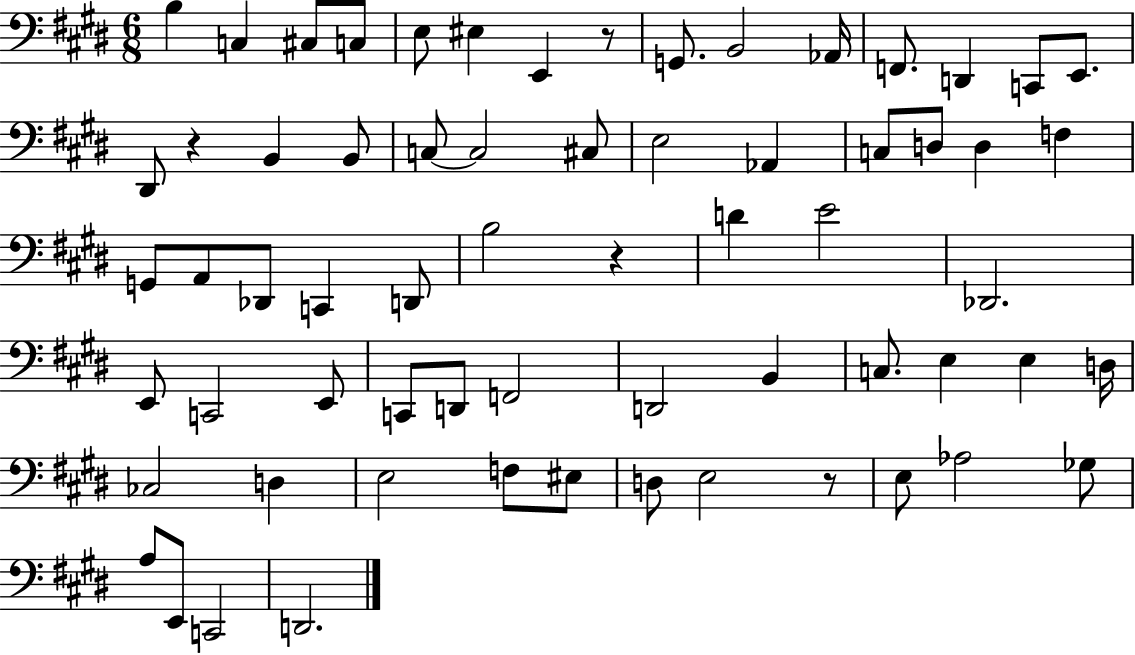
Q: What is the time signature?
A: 6/8